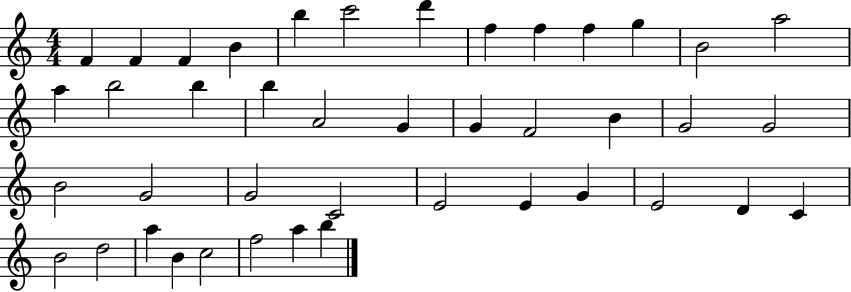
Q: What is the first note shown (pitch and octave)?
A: F4